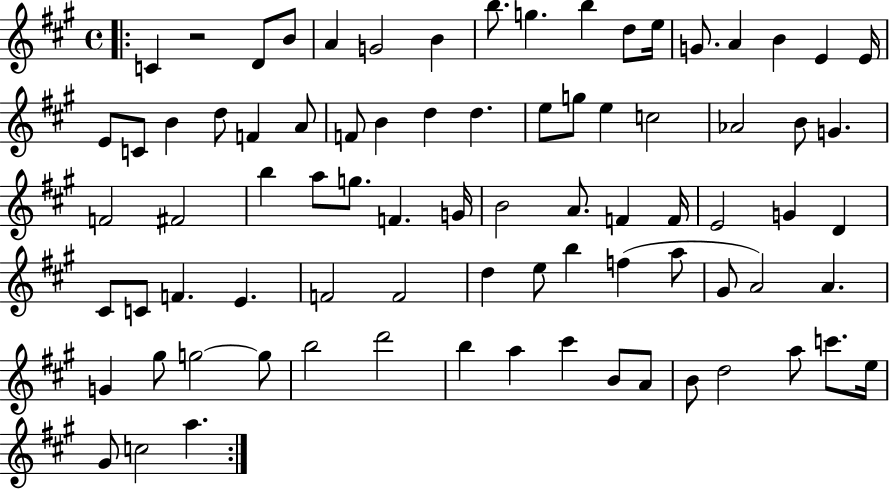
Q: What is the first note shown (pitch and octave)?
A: C4